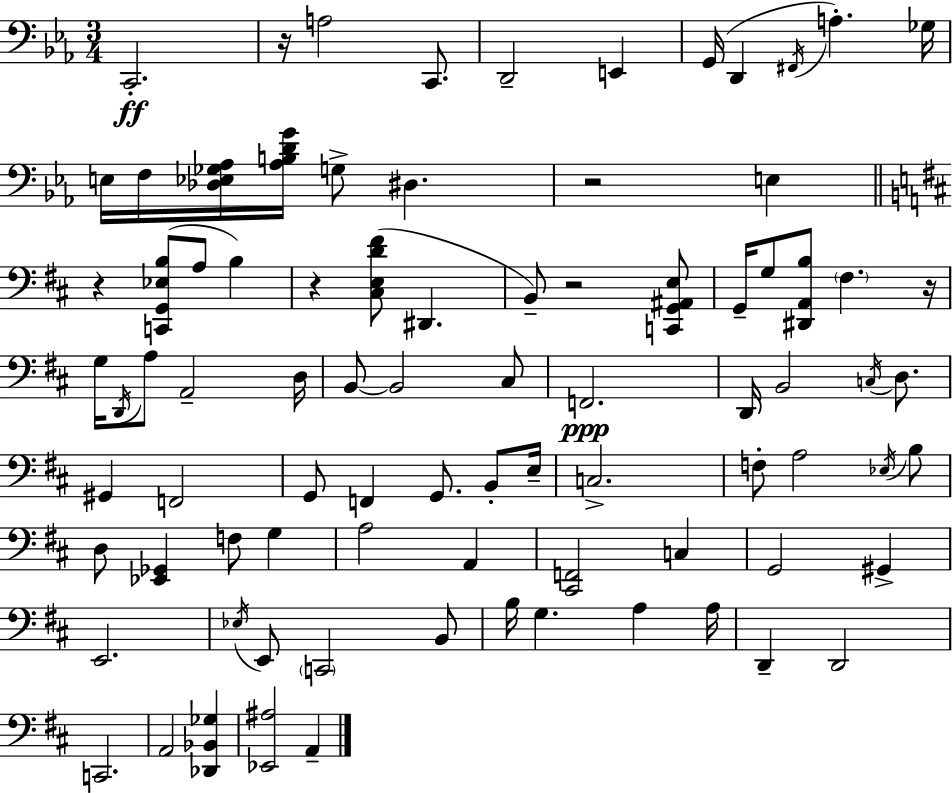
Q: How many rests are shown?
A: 6